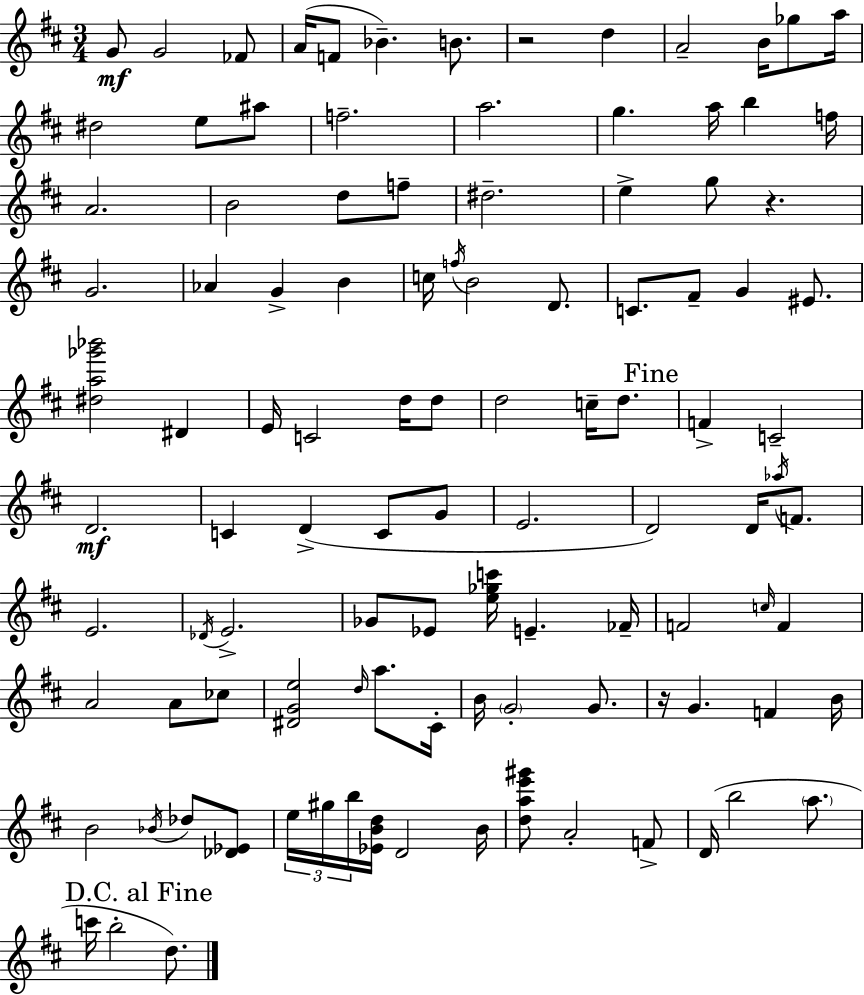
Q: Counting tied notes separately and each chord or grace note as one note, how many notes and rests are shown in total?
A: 107